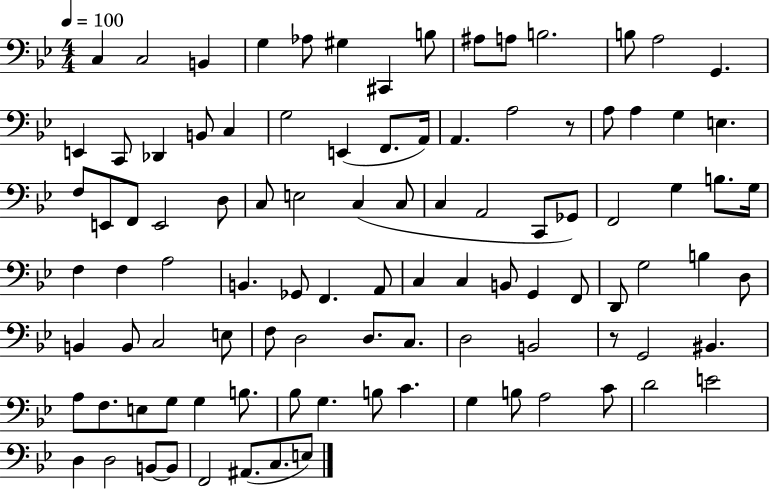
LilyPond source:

{
  \clef bass
  \numericTimeSignature
  \time 4/4
  \key bes \major
  \tempo 4 = 100
  c4 c2 b,4 | g4 aes8 gis4 cis,4 b8 | ais8 a8 b2. | b8 a2 g,4. | \break e,4 c,8 des,4 b,8 c4 | g2 e,4( f,8. a,16) | a,4. a2 r8 | a8 a4 g4 e4. | \break f8 e,8 f,8 e,2 d8 | c8 e2 c4( c8 | c4 a,2 c,8 ges,8) | f,2 g4 b8. g16 | \break f4 f4 a2 | b,4. ges,8 f,4. a,8 | c4 c4 b,8 g,4 f,8 | d,8 g2 b4 d8 | \break b,4 b,8 c2 e8 | f8 d2 d8. c8. | d2 b,2 | r8 g,2 bis,4. | \break a8 f8. e8 g8 g4 b8. | bes8 g4. b8 c'4. | g4 b8 a2 c'8 | d'2 e'2 | \break d4 d2 b,8~ b,8 | f,2 ais,8.( c8. e8) | \bar "|."
}